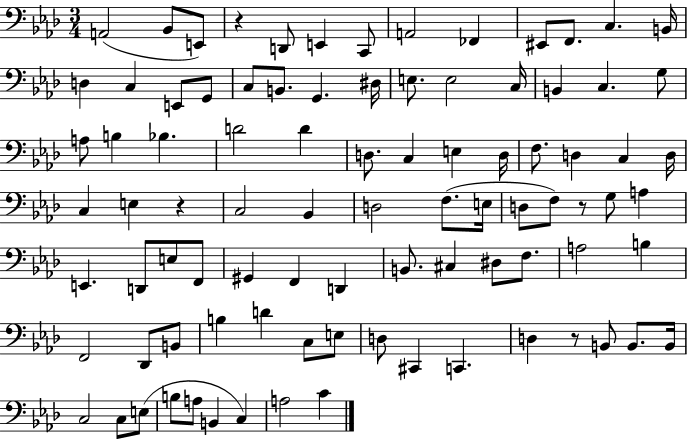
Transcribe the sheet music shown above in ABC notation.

X:1
T:
M:3/4
L:1/8
K:Ab clef=bass
(=A,,4 B,, =E,,) | z2 =D,, =E,,2 C,, | =A,,4 _F,,2 | ^E,, F,,3/2 C,3 =B,,/2 |
=D,2 C,2 =E,, G,, | C, =B,,3/2 G,,3 ^D,/2 | =E,3/2 =E,4 C,/2 | =B,,2 C,3 G, |
=A, =B,2 _B,3 | =D4 =D2 | =D,3/2 C,2 =E,2 =D,/2 | F,3/2 =D,2 C,2 =D,/2 |
C,2 =E,2 z2 | C,4 B,,2 | =D,4 (F,3/2 =E,/2 | =D, F,) z G, =A,2 |
=E,,3 =D,, =E, F,, | ^G,,2 F,,2 =D,,2 | =B,,3/2 ^C,2 ^D, F,3/2 | =A,4 =B,2 |
F,,4 D,, =B,, | =B,2 =D2 C, =E, | =D, ^C,,2 =C,,3 | =D,2 z =B,, =B,,3/2 =B,,/2 |
C,4 C, (=E, | =B, =A, =B,,2 C,2) | =A,4 C2 |]